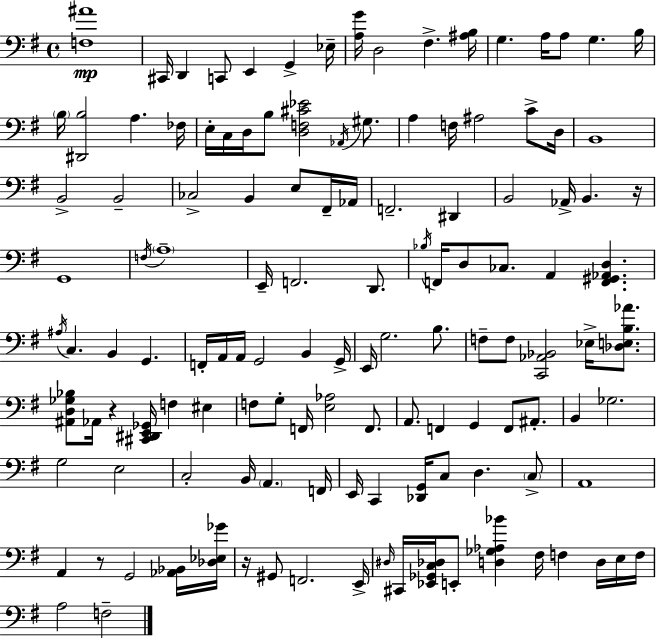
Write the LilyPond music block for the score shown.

{
  \clef bass
  \time 4/4
  \defaultTimeSignature
  \key e \minor
  <f ais'>1\mp | cis,16 d,4 c,8 e,4 g,4-> ees16-- | <a g'>16 d2 fis4.-> <ais b>16 | g4. a16 a8 g4. b16 | \break \parenthesize b16 <dis, b>2 a4. fes16 | e16-. c16 d16 b8 <d f cis' ees'>2 \acciaccatura { aes,16 } gis8. | a4 f16 ais2 c'8-> d16 | b,1 | \break b,2-> b,2-- | ces2-> b,4 e8 fis,16-- aes,16 | f,2.-- dis,4 | b,2 aes,16-> b,4. r16 | \break g,1 | \acciaccatura { f16 } \parenthesize a1-- | e,16-- f,2. d,8. | \acciaccatura { bes16 } f,16 d8 ces8. a,4 <f, gis, aes, d>4. | \break \acciaccatura { ais16 } c4. b,4 g,4. | f,16-. a,16 a,16 g,2 b,4 g,16-> | e,16 g2. b8. | f8-- f8 <c, aes, bes,>2 ees16-> <des e b aes'>8. | \break <ais, d ges bes>8 aes,16 r4 <cis, dis, e, ges,>16 f4 eis4 | f8 g8-. f,16 <e aes>2 f,8. | a,8. f,4 g,4 f,8 ais,8.-. | b,4 ges2. | \break g2 e2 | c2-. b,16 \parenthesize a,4. f,16 | e,16 c,4 <des, g,>16 c8 d4. \parenthesize c8-> | a,1 | \break a,4 r8 g,2 <aes, bes,>16 <des ees ges'>16 | r16 gis,8 f,2. e,16-> | \grace { dis16 } cis,16 <ees, ges, c des>16 e,8-. <d ges aes bes'>4 fis16 f4 d16 e16 f16 | a2 f2-- | \break \bar "|."
}